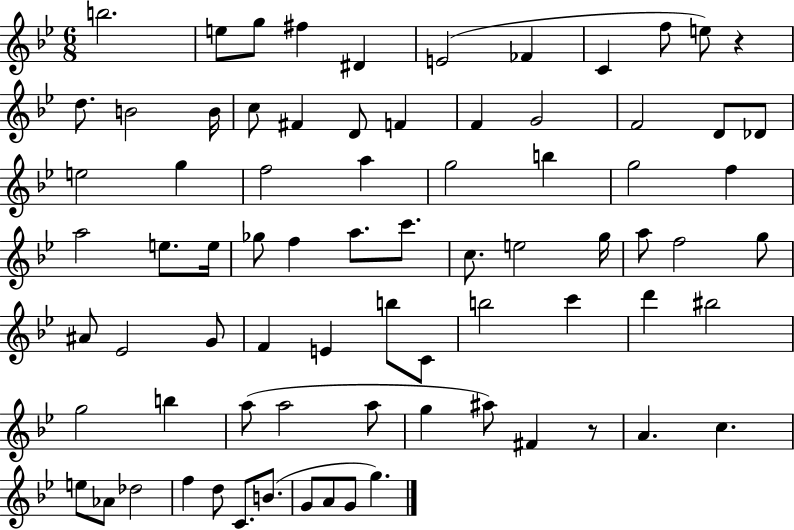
B5/h. E5/e G5/e F#5/q D#4/q E4/h Fb4/q C4/q F5/e E5/e R/q D5/e. B4/h B4/s C5/e F#4/q D4/e F4/q F4/q G4/h F4/h D4/e Db4/e E5/h G5/q F5/h A5/q G5/h B5/q G5/h F5/q A5/h E5/e. E5/s Gb5/e F5/q A5/e. C6/e. C5/e. E5/h G5/s A5/e F5/h G5/e A#4/e Eb4/h G4/e F4/q E4/q B5/e C4/e B5/h C6/q D6/q B#5/h G5/h B5/q A5/e A5/h A5/e G5/q A#5/e F#4/q R/e A4/q. C5/q. E5/e Ab4/e Db5/h F5/q D5/e C4/e. B4/e. G4/e A4/e G4/e G5/q.